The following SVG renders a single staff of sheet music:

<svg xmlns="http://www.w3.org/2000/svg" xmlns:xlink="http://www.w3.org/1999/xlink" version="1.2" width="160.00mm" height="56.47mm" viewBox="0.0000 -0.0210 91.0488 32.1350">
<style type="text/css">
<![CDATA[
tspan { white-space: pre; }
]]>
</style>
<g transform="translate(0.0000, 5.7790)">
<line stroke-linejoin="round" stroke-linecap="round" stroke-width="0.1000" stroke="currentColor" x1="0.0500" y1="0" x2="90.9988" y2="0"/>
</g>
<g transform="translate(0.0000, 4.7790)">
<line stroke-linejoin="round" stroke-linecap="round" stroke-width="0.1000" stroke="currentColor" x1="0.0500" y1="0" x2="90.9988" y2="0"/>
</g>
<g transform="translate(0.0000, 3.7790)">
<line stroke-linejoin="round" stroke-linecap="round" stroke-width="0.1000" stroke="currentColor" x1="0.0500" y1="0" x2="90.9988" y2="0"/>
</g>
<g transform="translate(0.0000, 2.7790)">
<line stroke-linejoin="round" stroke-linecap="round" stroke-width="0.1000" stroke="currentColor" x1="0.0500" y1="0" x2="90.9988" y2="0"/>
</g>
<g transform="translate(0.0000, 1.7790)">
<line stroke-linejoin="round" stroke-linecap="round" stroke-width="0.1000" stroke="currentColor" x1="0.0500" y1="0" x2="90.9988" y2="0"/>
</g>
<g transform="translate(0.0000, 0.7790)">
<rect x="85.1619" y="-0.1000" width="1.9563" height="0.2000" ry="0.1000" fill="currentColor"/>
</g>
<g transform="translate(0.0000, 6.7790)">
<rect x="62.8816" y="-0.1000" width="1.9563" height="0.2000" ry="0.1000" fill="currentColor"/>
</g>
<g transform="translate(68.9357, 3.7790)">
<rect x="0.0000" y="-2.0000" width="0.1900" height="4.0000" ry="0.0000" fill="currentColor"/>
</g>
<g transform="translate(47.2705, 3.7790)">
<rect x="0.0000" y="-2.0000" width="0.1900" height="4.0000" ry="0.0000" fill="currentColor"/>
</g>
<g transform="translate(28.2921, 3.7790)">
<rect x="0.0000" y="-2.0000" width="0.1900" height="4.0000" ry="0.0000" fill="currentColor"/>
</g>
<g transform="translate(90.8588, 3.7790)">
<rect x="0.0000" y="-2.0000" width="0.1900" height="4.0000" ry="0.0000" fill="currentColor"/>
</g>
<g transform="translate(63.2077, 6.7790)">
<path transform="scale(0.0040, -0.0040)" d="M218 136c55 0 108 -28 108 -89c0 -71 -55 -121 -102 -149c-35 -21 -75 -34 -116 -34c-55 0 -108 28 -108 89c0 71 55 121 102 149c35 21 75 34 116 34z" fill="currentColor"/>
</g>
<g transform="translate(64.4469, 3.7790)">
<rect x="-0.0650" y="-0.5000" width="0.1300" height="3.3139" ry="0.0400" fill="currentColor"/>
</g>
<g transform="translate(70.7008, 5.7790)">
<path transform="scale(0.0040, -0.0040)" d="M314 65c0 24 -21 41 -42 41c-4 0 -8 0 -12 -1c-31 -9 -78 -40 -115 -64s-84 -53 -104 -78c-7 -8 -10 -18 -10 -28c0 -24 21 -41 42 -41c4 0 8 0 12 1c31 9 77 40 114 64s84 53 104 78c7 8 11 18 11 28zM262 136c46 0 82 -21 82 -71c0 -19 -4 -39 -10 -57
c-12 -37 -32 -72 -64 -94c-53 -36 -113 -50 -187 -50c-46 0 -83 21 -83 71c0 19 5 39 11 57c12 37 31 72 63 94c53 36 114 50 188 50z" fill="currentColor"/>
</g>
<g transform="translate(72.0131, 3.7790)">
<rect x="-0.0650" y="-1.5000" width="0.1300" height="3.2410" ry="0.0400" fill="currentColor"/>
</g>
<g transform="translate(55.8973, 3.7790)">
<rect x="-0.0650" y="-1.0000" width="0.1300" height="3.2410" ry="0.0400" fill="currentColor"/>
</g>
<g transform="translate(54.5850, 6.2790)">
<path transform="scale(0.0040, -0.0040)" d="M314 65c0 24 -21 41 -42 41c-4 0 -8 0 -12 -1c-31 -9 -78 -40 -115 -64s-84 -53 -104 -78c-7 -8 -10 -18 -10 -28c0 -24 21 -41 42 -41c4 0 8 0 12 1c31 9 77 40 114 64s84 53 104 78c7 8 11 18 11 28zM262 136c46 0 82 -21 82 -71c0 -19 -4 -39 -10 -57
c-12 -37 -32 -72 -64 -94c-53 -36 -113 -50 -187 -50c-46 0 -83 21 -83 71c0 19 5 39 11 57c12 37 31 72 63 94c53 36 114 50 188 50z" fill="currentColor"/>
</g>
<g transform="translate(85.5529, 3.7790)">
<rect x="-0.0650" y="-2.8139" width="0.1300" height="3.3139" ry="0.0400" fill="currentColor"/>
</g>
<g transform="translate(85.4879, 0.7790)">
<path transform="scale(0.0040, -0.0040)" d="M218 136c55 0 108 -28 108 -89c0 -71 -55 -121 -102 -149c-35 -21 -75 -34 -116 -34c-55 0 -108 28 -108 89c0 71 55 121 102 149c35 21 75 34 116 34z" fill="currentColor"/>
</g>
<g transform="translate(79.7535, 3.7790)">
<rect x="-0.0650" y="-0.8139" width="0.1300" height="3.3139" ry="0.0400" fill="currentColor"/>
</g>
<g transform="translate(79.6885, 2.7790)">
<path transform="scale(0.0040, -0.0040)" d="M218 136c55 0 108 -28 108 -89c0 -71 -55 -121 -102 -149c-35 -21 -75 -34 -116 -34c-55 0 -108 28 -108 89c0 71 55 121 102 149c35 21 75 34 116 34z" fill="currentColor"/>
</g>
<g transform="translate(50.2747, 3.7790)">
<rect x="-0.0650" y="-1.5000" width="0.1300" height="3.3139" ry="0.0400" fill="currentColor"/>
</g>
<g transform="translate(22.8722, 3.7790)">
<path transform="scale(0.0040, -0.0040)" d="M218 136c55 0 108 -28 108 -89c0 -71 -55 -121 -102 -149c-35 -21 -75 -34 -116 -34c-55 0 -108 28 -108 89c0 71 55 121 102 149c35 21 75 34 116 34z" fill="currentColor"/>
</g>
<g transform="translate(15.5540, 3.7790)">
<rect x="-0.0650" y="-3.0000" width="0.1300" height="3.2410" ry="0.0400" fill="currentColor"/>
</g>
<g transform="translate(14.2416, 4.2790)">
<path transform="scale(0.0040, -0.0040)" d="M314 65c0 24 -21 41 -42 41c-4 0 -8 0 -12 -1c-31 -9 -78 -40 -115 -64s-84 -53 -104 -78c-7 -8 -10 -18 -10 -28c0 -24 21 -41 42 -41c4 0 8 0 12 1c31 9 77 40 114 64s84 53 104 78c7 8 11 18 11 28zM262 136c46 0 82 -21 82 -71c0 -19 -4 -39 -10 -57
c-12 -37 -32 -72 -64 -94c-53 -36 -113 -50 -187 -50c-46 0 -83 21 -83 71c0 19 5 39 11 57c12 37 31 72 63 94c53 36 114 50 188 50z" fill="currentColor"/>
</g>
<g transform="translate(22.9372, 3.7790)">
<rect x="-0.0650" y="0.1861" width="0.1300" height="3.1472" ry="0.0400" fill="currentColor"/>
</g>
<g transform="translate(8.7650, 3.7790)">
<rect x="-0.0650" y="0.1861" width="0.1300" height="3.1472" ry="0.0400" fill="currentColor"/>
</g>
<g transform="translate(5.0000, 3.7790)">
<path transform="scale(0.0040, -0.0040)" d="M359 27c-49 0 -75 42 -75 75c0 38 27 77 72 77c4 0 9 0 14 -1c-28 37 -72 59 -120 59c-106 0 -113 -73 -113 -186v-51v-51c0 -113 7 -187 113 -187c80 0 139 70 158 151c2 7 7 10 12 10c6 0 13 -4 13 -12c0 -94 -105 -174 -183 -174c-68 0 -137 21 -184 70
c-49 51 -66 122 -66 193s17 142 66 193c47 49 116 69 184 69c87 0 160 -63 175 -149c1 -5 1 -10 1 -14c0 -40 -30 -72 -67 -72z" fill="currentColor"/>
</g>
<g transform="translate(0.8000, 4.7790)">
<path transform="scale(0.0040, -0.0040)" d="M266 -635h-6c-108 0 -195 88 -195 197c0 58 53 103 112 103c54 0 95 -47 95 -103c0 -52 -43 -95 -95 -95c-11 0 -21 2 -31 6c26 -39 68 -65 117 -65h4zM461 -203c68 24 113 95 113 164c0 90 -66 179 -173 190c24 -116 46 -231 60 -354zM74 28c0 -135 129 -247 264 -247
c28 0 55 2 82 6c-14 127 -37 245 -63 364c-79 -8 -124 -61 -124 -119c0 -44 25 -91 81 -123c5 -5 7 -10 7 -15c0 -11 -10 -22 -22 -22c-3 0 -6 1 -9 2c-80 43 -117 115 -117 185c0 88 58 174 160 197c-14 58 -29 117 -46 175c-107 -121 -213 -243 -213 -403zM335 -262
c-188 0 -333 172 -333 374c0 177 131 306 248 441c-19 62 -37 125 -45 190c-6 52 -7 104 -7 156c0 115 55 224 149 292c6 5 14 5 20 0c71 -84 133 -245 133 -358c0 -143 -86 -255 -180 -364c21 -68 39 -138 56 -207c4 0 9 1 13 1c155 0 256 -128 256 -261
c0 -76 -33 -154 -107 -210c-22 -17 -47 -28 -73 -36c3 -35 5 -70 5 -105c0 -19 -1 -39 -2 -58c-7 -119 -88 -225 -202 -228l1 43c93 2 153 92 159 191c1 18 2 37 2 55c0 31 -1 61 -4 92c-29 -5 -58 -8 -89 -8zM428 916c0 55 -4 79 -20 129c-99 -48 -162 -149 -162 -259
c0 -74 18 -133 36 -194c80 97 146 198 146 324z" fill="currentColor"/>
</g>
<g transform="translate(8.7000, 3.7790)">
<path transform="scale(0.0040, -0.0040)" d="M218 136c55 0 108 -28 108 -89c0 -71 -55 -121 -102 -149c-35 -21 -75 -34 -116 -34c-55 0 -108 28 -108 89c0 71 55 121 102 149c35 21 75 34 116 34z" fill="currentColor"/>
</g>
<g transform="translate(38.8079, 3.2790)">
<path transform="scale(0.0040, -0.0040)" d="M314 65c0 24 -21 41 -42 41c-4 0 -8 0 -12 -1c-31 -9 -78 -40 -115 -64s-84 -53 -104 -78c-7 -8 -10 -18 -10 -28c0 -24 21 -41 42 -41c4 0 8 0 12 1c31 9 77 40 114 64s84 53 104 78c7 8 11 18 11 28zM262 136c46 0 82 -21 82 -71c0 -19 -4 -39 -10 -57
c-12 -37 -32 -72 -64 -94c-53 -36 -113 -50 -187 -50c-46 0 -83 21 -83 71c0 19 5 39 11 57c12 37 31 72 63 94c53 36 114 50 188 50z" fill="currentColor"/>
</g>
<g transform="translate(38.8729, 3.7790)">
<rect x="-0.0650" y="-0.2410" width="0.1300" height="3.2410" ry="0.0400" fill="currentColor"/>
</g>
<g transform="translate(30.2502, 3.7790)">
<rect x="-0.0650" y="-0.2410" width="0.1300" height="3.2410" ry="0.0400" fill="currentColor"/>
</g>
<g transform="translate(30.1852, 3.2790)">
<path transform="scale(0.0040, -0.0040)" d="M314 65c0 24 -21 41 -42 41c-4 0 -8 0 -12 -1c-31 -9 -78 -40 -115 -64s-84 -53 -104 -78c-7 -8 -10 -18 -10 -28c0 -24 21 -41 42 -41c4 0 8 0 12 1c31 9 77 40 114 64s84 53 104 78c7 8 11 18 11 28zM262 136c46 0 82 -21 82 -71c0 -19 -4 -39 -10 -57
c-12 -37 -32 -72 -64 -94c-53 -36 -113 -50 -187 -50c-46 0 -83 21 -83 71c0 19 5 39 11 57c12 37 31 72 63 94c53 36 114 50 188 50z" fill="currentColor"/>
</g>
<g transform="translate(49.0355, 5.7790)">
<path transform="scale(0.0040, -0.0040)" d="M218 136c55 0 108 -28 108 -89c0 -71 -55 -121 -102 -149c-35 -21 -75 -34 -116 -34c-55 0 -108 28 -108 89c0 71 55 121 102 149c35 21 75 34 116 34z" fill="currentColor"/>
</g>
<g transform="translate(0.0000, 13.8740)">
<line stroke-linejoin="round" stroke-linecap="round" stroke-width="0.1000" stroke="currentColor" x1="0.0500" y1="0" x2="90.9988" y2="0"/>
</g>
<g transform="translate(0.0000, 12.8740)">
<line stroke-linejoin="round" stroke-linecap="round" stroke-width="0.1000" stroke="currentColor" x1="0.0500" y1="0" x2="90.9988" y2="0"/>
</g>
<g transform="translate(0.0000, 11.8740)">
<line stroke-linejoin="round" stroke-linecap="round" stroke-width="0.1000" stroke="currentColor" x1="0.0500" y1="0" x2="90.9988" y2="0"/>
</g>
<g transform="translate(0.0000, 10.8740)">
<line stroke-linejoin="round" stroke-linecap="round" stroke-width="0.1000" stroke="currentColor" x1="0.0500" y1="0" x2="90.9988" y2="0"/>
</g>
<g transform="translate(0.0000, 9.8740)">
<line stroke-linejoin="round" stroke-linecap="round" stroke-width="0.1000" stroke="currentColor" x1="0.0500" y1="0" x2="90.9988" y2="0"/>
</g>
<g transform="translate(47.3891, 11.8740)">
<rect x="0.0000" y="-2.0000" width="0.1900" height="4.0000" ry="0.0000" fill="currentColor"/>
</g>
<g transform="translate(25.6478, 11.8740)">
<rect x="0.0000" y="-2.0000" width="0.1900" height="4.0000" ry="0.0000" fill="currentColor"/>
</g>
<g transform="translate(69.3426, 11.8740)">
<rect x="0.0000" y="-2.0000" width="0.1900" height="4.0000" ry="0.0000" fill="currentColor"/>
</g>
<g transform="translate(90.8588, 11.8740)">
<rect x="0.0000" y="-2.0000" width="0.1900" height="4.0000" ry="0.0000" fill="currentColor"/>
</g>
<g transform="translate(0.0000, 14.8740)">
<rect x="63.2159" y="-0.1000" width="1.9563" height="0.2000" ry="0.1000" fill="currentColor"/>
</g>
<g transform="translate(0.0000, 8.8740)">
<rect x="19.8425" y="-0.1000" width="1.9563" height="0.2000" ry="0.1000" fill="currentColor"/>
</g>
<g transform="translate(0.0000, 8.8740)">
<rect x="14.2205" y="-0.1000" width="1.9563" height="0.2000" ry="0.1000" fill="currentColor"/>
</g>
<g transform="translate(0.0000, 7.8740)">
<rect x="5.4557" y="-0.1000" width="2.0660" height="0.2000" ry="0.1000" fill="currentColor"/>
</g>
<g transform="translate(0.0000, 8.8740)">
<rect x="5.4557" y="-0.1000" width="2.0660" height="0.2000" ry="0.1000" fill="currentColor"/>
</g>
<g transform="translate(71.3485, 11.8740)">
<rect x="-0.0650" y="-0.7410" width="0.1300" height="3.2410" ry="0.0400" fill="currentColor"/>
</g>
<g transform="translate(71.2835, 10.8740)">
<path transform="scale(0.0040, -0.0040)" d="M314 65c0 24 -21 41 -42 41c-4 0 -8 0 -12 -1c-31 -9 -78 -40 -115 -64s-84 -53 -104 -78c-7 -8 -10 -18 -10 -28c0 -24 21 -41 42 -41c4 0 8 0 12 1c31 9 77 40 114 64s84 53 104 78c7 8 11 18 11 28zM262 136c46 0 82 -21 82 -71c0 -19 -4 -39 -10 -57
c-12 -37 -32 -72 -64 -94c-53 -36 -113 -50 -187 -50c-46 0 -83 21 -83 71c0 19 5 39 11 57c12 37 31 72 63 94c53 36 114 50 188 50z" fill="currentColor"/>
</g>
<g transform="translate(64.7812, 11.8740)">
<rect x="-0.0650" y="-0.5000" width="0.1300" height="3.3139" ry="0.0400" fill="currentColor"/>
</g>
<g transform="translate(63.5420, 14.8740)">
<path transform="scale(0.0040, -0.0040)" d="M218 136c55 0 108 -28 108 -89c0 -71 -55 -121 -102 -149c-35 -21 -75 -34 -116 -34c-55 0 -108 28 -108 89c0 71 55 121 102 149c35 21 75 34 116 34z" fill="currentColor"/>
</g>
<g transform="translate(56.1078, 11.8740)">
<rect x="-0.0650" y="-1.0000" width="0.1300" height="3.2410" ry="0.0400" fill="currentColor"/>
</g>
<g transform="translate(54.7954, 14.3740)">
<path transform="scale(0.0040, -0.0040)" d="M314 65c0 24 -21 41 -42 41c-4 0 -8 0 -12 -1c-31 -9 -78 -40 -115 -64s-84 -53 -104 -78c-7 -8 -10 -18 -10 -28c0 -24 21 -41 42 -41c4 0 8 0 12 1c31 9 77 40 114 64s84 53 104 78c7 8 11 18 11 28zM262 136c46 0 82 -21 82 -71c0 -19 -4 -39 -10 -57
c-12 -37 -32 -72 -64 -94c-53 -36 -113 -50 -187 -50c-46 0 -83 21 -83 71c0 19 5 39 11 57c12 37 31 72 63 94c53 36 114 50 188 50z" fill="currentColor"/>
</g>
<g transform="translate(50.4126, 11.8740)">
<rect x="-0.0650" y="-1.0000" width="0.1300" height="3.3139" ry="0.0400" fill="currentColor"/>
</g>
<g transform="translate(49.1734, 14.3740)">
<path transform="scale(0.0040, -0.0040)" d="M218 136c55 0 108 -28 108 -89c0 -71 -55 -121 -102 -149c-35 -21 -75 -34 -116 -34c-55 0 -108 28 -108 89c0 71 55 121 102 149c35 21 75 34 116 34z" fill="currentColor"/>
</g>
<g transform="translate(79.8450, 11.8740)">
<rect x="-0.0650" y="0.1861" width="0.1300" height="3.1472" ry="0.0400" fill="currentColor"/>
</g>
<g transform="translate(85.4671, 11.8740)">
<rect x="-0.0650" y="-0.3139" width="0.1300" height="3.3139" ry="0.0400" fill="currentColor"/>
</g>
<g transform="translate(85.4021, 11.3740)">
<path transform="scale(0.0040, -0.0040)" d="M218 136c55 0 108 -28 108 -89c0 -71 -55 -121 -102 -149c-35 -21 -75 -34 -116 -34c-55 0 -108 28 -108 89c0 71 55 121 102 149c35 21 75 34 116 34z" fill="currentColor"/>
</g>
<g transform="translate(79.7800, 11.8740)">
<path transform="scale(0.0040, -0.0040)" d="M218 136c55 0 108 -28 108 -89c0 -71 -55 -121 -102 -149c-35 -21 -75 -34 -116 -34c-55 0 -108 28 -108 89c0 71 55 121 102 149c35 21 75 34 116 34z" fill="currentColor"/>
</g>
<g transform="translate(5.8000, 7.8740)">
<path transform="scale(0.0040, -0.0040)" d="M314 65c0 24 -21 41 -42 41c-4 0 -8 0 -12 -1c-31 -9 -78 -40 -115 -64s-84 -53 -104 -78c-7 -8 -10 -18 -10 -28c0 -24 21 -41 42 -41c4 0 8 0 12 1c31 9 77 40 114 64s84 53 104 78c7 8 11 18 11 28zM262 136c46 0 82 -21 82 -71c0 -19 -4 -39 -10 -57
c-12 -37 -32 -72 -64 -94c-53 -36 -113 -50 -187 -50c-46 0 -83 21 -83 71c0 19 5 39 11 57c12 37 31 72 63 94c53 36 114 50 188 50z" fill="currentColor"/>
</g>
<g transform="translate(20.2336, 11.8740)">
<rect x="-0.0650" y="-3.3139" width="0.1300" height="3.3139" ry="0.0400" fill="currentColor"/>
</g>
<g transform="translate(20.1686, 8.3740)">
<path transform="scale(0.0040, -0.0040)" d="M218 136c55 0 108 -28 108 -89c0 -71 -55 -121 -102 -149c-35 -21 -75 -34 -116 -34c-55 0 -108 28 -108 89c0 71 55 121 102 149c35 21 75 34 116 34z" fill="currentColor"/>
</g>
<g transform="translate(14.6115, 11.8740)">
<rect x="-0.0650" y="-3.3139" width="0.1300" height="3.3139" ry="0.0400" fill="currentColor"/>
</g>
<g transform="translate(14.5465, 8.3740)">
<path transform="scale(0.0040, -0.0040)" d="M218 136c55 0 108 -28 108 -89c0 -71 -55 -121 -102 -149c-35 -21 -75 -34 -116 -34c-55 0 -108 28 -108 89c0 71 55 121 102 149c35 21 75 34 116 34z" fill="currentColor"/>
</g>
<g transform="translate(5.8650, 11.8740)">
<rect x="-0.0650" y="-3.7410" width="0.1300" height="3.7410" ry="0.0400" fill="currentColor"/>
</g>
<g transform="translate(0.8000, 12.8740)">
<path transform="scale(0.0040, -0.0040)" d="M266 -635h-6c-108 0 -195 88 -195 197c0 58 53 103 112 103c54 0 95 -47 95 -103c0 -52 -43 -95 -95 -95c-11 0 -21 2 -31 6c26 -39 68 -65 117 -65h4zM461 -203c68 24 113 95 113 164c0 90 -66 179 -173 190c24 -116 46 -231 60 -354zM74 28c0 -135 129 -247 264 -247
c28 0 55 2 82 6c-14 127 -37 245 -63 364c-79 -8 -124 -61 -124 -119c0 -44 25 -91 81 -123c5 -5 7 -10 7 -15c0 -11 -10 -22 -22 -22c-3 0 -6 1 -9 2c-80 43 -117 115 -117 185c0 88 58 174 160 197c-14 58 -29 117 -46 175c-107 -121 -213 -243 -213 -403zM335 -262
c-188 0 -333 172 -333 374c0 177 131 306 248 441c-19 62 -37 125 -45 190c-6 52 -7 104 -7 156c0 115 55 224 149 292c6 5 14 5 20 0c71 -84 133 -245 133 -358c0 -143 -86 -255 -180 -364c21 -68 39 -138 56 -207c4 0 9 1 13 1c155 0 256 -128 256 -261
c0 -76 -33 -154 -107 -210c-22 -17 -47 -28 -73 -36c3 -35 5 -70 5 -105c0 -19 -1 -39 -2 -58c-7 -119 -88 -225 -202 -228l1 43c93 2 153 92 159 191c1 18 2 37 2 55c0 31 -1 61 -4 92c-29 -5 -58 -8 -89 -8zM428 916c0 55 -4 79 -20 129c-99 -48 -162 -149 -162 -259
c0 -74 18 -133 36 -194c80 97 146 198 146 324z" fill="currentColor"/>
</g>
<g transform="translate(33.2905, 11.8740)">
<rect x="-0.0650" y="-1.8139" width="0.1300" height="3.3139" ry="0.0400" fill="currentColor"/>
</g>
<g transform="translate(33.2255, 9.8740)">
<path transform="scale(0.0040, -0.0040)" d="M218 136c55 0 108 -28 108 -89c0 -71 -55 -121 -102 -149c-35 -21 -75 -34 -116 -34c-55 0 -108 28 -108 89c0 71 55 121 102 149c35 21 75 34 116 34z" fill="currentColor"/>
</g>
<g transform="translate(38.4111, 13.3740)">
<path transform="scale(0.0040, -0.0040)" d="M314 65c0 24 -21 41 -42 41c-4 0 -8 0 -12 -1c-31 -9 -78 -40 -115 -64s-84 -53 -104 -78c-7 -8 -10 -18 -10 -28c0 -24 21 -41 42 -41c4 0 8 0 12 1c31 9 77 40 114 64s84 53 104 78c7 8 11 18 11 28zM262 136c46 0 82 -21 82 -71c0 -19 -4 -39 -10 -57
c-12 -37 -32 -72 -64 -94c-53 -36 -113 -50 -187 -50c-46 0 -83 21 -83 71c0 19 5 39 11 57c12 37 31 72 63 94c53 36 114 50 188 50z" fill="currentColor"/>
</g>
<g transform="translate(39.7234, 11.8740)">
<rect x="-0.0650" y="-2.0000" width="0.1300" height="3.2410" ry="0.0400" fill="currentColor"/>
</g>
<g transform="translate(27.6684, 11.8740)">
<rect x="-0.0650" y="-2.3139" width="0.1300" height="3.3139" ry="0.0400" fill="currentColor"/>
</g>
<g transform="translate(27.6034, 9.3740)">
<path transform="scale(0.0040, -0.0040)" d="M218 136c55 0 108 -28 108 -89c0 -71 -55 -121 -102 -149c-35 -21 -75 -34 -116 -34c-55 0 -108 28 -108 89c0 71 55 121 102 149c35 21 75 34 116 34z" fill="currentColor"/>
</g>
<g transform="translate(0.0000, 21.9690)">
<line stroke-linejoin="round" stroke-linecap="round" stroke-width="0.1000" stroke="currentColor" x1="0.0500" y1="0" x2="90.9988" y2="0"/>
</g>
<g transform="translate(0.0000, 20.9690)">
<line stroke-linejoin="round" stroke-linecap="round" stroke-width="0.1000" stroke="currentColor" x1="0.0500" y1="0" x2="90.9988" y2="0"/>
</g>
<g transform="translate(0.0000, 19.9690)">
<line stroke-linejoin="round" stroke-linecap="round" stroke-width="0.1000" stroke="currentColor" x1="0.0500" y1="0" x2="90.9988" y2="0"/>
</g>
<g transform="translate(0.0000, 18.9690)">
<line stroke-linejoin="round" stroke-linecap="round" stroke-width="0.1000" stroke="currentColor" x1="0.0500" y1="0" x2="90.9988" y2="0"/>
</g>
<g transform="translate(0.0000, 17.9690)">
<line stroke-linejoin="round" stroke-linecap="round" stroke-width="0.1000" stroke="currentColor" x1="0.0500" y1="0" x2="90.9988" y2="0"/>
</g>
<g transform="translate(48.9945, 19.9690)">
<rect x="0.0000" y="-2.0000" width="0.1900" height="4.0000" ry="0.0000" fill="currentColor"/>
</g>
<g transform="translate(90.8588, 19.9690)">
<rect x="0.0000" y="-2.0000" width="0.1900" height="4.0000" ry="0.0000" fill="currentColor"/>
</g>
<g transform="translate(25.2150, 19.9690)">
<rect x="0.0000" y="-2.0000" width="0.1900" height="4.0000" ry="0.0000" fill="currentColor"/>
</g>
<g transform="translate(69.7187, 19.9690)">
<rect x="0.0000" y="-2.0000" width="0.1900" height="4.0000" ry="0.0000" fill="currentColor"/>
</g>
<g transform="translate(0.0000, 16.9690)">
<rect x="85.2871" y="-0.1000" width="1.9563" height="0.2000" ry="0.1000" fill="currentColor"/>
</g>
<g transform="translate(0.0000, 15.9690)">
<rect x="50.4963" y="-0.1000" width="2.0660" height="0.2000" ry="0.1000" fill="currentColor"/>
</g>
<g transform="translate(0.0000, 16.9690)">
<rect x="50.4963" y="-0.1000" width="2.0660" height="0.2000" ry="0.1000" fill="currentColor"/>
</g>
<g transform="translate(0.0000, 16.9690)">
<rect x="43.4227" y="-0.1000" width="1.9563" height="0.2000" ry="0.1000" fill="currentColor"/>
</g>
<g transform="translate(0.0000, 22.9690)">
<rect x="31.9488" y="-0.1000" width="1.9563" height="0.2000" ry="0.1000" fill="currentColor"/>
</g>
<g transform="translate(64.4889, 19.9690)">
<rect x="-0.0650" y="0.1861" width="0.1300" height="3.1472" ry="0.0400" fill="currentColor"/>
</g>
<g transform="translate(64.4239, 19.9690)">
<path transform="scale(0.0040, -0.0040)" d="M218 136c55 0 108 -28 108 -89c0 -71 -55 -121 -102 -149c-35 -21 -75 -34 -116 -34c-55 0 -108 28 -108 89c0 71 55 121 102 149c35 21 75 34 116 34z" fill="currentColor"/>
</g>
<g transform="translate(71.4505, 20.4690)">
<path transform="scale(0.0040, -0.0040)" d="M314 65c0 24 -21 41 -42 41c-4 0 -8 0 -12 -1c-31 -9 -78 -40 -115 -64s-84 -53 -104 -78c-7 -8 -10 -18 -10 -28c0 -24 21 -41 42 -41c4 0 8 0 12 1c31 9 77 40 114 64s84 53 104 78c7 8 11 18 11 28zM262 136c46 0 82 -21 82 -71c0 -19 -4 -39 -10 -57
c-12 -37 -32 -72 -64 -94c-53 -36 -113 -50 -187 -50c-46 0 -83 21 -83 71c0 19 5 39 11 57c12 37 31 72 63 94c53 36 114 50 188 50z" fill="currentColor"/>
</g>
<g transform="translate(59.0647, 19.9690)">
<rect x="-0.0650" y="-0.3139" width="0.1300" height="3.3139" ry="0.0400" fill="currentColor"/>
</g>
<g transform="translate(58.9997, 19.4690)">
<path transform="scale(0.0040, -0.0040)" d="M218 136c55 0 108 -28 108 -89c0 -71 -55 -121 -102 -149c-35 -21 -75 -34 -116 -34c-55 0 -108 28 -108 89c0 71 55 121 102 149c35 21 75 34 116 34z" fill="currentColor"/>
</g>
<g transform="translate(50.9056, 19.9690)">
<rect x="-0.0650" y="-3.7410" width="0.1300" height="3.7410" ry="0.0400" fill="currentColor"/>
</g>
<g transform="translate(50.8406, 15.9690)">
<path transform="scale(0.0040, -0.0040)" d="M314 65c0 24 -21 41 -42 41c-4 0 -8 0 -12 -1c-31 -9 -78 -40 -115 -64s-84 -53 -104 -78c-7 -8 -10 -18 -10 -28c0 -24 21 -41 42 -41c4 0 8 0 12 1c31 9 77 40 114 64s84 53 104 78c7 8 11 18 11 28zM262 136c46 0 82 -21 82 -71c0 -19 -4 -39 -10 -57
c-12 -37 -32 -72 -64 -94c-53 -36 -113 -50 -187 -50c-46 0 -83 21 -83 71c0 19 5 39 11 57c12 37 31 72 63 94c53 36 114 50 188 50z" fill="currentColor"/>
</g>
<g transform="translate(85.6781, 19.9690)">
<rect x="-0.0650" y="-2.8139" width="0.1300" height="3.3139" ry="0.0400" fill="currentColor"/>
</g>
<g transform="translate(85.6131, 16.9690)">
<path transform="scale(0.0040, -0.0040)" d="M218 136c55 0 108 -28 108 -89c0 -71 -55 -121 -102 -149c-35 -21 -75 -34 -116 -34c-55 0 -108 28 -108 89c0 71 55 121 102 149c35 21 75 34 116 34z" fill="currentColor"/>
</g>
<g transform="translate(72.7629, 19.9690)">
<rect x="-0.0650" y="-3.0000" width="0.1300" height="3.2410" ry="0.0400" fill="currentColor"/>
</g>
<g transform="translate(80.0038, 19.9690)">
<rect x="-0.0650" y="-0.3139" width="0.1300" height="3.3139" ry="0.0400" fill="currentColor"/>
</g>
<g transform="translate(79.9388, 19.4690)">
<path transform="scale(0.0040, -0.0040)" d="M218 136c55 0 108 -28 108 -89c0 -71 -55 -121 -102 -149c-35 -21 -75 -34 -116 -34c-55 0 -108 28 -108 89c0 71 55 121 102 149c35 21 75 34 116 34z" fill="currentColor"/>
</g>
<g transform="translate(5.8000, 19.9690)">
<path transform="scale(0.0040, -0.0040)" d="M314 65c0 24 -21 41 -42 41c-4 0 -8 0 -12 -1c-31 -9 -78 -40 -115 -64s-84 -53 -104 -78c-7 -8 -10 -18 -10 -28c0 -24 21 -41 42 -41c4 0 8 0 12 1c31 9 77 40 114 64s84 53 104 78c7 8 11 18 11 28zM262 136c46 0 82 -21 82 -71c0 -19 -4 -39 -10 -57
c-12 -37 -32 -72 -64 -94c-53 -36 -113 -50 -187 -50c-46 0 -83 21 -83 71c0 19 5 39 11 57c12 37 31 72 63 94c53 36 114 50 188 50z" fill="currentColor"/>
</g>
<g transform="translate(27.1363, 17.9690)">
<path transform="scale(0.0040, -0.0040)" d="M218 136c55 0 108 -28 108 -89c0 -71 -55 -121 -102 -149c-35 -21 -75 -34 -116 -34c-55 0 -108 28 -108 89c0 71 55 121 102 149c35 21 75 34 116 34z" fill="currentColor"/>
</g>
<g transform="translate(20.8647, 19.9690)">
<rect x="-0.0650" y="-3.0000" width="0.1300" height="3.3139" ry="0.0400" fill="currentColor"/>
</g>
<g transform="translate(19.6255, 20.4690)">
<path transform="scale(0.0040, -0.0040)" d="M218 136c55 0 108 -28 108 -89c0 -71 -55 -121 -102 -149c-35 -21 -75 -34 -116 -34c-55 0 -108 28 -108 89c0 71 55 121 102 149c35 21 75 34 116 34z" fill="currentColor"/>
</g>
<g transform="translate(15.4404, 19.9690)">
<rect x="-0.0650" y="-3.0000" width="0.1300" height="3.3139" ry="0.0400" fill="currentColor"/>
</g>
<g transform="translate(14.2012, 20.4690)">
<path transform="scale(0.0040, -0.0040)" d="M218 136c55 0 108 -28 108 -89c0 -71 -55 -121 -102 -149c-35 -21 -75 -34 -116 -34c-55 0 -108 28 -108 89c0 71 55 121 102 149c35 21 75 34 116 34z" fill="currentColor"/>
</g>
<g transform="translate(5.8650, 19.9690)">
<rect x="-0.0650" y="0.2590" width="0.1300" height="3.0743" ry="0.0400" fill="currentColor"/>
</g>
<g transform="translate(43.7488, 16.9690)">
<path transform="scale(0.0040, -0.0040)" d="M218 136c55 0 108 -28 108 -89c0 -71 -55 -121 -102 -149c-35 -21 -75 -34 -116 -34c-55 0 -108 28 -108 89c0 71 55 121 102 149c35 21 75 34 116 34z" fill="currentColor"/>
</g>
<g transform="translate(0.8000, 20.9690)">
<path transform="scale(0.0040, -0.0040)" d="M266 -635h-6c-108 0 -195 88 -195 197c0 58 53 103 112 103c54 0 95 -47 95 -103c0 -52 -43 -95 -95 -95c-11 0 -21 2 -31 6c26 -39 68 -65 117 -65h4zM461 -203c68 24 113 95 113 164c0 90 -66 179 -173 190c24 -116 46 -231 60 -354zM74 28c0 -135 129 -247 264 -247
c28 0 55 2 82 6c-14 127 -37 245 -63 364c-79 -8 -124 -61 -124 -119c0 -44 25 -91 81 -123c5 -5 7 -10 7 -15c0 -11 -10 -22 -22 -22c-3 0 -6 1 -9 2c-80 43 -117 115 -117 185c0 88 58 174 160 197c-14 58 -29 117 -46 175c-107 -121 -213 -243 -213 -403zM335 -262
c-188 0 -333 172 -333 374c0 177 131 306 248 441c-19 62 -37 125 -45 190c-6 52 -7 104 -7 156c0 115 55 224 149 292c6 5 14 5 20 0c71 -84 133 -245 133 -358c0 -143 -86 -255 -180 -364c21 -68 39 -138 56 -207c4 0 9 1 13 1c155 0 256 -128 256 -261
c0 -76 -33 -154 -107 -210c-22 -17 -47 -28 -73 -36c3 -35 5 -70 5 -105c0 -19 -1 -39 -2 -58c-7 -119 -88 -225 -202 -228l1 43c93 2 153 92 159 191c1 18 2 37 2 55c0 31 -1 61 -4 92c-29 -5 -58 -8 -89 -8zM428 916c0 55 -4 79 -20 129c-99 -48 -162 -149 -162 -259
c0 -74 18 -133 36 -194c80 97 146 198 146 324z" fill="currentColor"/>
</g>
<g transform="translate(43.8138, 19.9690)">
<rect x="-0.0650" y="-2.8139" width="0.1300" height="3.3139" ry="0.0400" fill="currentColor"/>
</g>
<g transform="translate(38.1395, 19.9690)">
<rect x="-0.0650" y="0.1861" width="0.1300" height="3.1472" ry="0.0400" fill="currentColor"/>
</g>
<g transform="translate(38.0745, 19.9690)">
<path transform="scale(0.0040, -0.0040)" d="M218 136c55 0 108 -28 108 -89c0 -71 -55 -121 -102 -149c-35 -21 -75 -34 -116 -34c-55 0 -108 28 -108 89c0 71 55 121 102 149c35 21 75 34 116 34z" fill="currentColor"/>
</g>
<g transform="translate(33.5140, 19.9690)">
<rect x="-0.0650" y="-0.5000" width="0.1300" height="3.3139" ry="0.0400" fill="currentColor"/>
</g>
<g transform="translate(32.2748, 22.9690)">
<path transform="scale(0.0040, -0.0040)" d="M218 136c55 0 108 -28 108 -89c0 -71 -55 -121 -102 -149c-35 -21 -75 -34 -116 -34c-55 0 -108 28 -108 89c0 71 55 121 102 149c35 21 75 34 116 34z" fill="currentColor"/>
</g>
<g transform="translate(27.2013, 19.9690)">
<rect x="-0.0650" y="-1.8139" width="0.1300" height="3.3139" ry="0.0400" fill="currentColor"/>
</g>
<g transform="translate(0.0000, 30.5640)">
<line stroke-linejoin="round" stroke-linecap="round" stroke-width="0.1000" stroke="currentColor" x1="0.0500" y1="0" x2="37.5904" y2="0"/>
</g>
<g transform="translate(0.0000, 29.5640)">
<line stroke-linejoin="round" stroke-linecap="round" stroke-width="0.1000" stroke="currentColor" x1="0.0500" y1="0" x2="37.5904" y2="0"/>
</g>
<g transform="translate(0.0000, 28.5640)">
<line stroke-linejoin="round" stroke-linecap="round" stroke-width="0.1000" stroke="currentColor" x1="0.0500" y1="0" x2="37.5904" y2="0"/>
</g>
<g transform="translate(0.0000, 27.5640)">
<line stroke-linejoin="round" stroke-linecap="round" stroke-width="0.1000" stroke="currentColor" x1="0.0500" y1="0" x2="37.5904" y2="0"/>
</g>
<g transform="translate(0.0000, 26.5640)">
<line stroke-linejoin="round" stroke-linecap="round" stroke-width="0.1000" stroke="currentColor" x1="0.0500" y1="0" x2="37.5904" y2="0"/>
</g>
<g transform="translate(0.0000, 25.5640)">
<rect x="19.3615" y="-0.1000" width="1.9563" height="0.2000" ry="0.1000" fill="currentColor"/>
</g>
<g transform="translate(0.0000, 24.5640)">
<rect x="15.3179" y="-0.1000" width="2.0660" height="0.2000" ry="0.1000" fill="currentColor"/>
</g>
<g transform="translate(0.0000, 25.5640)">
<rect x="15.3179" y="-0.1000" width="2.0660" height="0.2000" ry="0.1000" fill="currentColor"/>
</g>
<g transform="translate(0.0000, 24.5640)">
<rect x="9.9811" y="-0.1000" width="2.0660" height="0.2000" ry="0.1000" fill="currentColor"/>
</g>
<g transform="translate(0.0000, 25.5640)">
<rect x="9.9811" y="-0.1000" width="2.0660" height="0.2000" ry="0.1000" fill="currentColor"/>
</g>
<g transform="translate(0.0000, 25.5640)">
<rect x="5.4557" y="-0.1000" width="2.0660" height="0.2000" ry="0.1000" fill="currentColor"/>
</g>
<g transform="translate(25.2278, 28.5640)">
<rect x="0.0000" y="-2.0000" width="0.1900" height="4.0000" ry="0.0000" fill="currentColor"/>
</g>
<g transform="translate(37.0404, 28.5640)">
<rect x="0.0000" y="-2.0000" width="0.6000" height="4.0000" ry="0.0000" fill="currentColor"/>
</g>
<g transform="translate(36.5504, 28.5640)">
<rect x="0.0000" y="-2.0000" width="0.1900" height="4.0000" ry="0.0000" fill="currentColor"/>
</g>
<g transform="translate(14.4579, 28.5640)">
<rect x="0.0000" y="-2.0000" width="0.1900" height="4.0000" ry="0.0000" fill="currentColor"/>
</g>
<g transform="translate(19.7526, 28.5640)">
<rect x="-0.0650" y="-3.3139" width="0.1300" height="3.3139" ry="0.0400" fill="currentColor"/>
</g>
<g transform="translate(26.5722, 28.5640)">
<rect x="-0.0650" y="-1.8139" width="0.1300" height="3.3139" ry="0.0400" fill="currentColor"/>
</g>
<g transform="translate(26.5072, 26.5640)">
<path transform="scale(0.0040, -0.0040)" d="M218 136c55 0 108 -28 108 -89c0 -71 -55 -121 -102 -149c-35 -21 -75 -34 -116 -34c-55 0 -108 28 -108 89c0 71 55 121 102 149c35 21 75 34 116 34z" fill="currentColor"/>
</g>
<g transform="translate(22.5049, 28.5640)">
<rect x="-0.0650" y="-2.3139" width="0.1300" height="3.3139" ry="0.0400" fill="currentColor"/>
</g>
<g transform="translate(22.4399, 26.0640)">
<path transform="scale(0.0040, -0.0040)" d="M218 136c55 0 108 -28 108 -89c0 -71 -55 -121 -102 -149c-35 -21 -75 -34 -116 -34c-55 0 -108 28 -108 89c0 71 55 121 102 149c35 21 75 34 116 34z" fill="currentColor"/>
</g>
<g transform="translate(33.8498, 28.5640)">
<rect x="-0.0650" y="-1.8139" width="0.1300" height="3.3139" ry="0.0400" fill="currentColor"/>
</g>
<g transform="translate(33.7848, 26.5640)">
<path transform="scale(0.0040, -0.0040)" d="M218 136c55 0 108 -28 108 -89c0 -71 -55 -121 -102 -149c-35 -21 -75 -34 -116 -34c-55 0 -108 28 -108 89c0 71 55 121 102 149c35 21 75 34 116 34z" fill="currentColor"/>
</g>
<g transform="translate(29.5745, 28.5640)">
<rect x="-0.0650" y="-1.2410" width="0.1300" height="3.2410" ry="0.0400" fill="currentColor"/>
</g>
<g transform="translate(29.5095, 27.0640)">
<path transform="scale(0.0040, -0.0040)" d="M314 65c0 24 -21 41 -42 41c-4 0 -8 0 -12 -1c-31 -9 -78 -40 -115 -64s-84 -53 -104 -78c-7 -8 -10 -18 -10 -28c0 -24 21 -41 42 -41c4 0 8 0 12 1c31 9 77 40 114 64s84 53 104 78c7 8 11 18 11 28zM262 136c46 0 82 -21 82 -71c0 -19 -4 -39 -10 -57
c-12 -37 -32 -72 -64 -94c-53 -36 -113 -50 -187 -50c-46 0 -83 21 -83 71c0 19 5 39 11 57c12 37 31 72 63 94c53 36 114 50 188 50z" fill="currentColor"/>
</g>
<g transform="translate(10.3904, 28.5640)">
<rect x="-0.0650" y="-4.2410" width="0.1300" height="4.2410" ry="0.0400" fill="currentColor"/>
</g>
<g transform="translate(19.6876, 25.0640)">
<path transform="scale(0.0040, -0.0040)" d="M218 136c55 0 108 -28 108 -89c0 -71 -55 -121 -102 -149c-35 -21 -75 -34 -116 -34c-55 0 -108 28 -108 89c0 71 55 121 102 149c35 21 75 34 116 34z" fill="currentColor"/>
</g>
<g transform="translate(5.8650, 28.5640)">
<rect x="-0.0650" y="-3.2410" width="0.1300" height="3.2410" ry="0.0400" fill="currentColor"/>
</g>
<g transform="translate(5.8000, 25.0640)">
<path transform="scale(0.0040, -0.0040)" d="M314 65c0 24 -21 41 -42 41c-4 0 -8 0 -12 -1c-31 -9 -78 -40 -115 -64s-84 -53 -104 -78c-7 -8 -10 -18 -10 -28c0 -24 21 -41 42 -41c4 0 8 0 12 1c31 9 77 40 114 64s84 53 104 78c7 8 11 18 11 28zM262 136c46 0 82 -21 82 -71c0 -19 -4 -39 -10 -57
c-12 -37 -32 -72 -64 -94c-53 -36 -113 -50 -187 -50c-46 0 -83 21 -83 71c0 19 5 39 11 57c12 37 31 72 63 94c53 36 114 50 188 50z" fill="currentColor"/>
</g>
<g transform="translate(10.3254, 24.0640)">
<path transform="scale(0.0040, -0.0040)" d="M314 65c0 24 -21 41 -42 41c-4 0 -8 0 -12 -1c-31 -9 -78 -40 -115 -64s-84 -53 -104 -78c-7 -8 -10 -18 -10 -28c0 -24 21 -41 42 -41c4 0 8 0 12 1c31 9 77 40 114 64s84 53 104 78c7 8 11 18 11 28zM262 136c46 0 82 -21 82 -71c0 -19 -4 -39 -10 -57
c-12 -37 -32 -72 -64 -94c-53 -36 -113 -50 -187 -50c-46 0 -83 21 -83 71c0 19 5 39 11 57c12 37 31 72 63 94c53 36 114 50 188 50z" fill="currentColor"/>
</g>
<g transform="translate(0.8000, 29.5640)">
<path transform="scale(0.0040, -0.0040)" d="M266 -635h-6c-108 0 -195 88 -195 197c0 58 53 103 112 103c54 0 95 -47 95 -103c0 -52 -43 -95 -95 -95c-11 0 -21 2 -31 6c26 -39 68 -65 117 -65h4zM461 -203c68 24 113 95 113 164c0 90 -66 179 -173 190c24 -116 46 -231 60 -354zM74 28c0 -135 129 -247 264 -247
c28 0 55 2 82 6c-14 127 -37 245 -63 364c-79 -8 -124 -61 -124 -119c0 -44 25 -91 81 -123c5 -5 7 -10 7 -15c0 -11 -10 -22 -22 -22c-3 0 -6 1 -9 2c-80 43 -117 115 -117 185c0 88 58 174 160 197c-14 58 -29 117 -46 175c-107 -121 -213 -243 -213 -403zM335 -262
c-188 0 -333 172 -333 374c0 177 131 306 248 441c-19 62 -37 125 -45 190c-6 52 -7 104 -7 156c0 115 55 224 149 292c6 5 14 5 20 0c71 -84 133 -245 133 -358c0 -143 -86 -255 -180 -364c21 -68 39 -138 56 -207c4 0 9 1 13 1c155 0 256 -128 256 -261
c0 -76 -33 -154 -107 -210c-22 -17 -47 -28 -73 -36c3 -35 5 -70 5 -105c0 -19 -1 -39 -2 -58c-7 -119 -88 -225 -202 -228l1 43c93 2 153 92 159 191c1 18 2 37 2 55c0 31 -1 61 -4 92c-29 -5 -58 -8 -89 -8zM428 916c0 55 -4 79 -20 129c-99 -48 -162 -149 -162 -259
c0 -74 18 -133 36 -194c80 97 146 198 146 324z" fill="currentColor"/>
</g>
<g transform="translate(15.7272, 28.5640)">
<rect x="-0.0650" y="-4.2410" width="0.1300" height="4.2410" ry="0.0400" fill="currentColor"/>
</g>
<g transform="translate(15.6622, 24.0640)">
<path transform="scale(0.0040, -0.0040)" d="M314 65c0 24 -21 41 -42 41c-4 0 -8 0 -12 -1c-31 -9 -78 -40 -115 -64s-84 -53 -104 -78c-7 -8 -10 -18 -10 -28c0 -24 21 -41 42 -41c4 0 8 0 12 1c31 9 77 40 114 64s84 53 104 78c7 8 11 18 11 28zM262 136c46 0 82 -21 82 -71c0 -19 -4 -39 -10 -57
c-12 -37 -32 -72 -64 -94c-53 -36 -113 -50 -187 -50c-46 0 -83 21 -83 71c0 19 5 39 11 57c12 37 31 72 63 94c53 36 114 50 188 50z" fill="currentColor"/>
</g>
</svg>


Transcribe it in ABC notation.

X:1
T:
M:C
L:1/8
K:C
B2 A4 B2 | c4 c4 | E2 D4 C2 | E4 d2 a2 |
c'4 b2 b2 | g2 f2 F4 | D2 D4 C2 | d4 B2 c2 |
B4 A2 A2 | f2 C2 B2 a2 | c'4 c2 B2 | A4 c2 a2 |
b4 d'4 | d'4 b2 g2 | f2 e4 f2 |]